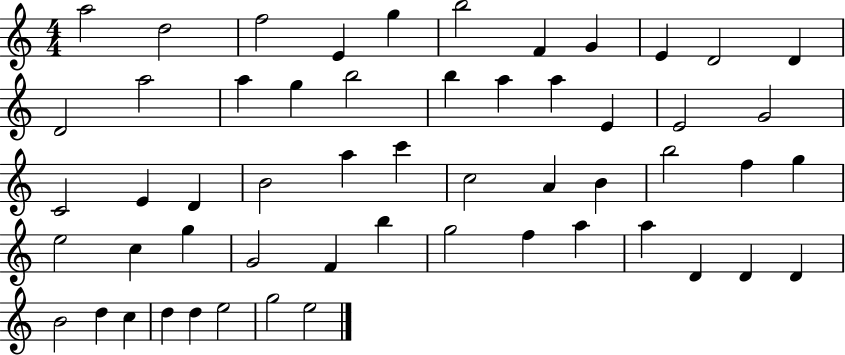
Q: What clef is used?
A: treble